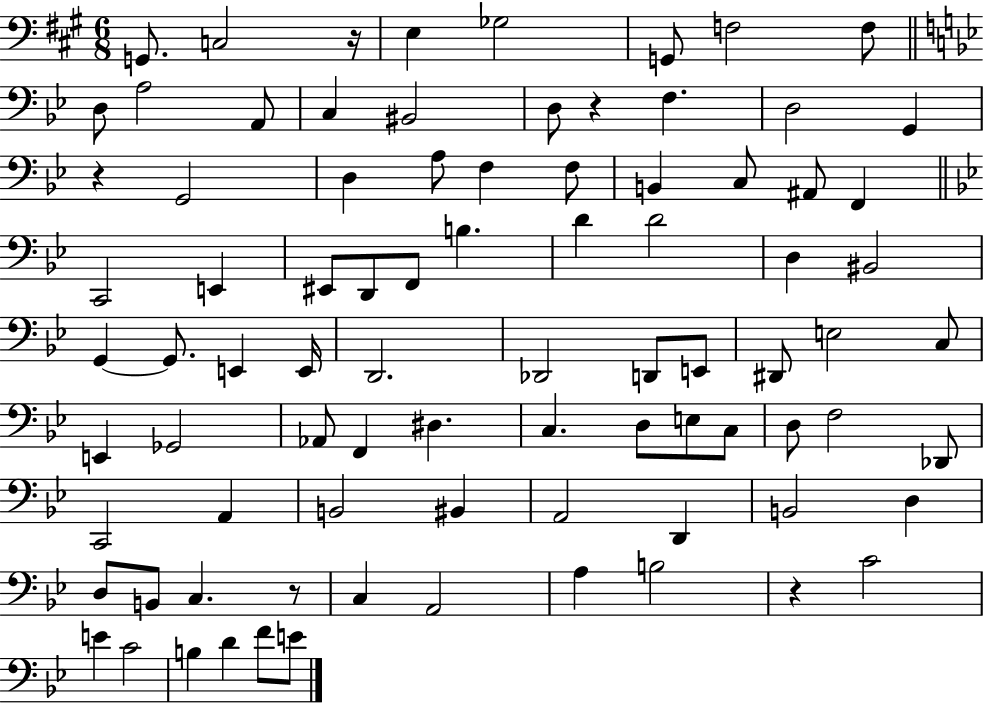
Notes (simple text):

G2/e. C3/h R/s E3/q Gb3/h G2/e F3/h F3/e D3/e A3/h A2/e C3/q B#2/h D3/e R/q F3/q. D3/h G2/q R/q G2/h D3/q A3/e F3/q F3/e B2/q C3/e A#2/e F2/q C2/h E2/q E#2/e D2/e F2/e B3/q. D4/q D4/h D3/q B#2/h G2/q G2/e. E2/q E2/s D2/h. Db2/h D2/e E2/e D#2/e E3/h C3/e E2/q Gb2/h Ab2/e F2/q D#3/q. C3/q. D3/e E3/e C3/e D3/e F3/h Db2/e C2/h A2/q B2/h B#2/q A2/h D2/q B2/h D3/q D3/e B2/e C3/q. R/e C3/q A2/h A3/q B3/h R/q C4/h E4/q C4/h B3/q D4/q F4/e E4/e